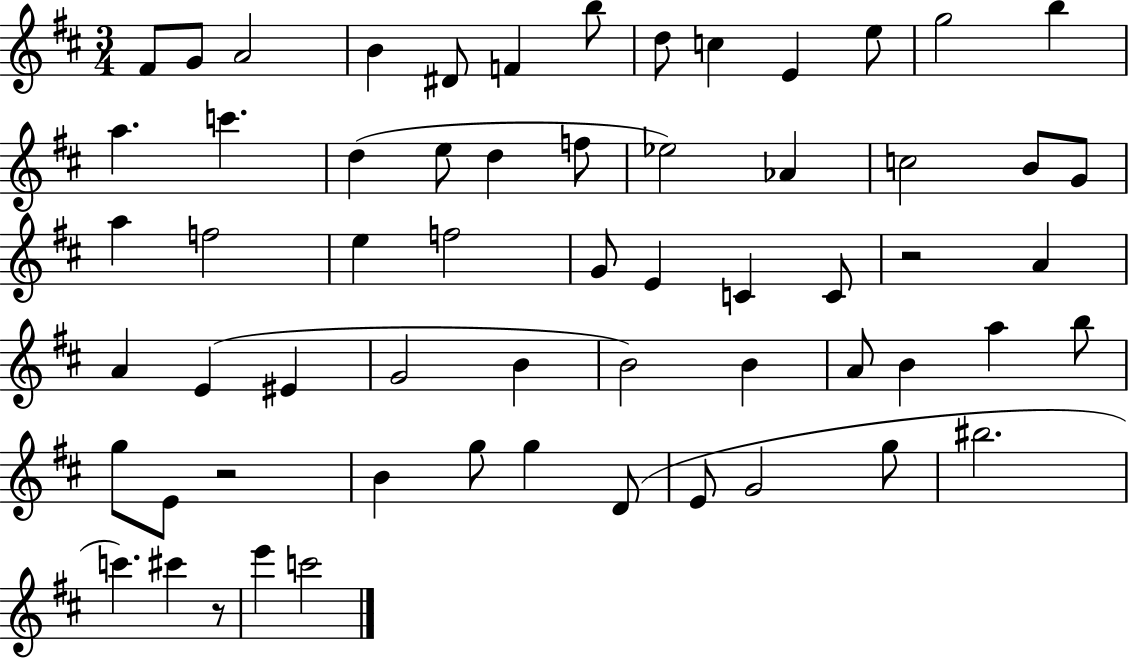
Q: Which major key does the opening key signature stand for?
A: D major